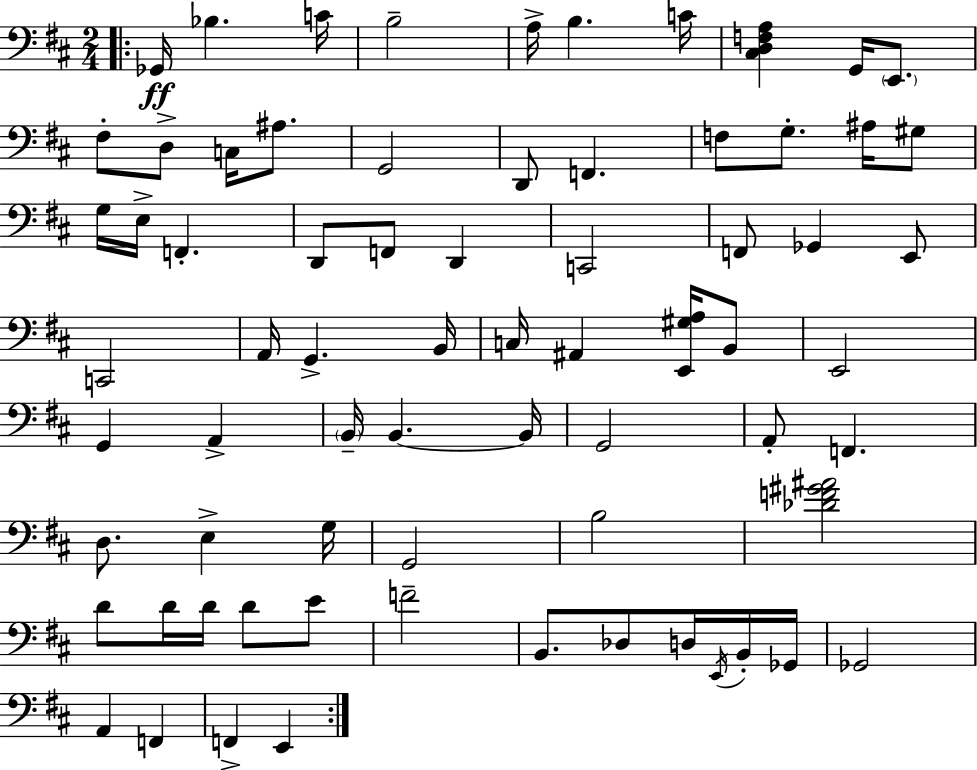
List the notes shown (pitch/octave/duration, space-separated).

Gb2/s Bb3/q. C4/s B3/h A3/s B3/q. C4/s [C#3,D3,F3,A3]/q G2/s E2/e. F#3/e D3/e C3/s A#3/e. G2/h D2/e F2/q. F3/e G3/e. A#3/s G#3/e G3/s E3/s F2/q. D2/e F2/e D2/q C2/h F2/e Gb2/q E2/e C2/h A2/s G2/q. B2/s C3/s A#2/q [E2,G#3,A3]/s B2/e E2/h G2/q A2/q B2/s B2/q. B2/s G2/h A2/e F2/q. D3/e. E3/q G3/s G2/h B3/h [Db4,F4,G#4,A#4]/h D4/e D4/s D4/s D4/e E4/e F4/h B2/e. Db3/e D3/s {E2/s} B2/s Gb2/s Gb2/h A2/q F2/q F2/q E2/q